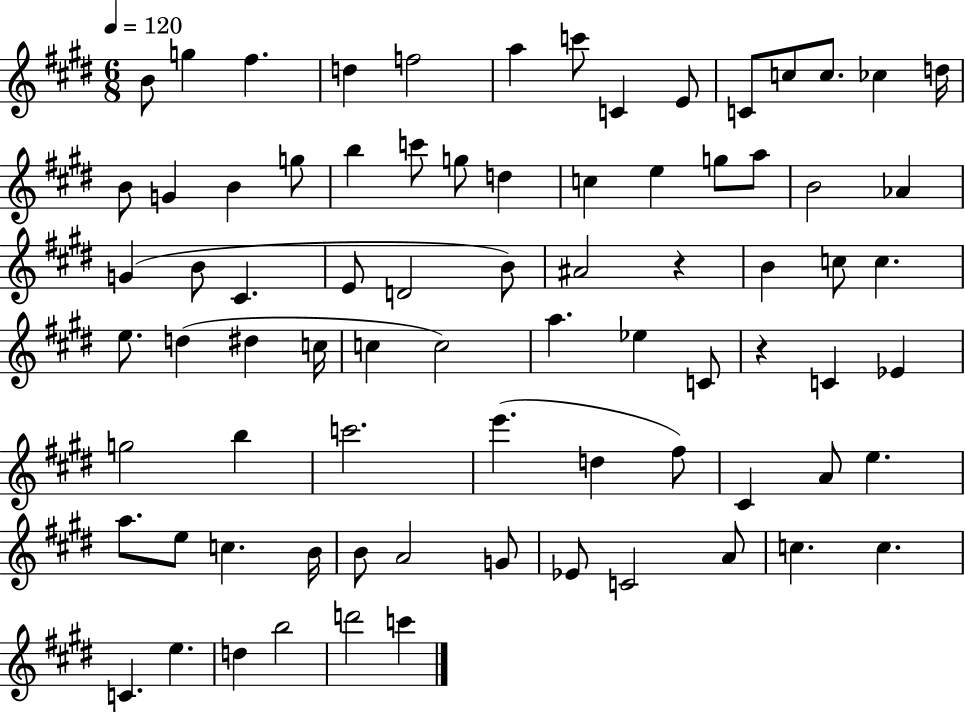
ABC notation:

X:1
T:
M:6/8
L:1/8
Q:1/4=120
K:E
B =g2 f3 | =d2 =f4 | a2 =c' =C2 E | =C =c =c3/2 _c2 =d/2 |
B =G2 B2 =g | b2 =c' =g =d2 | =c2 e2 =g a | B4 _A2 |
(=G2 B C3 | E =D4 B) | ^A4 z2 | B2 =c =c3 |
e3/2 (=d2 ^d2 =c/2 | =c2 =c4) | a3 _e2 =C | z2 =C2 _E2 |
=g4 b2 | =c'6 | (e'3 =d2 f) | C2 A e3 |
a3/2 e =c3 B/2 | B A4 =G | _E =C4 A | =c3 =c3 |
=C3 e3 | =d2 b4 | =d'4 =c'2 |]